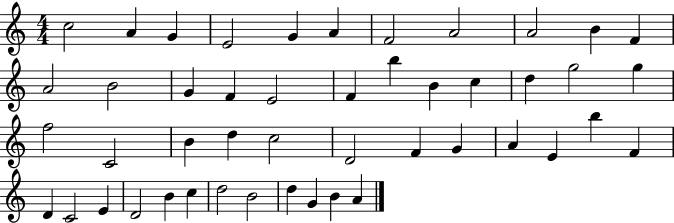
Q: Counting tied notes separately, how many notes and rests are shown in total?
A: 47